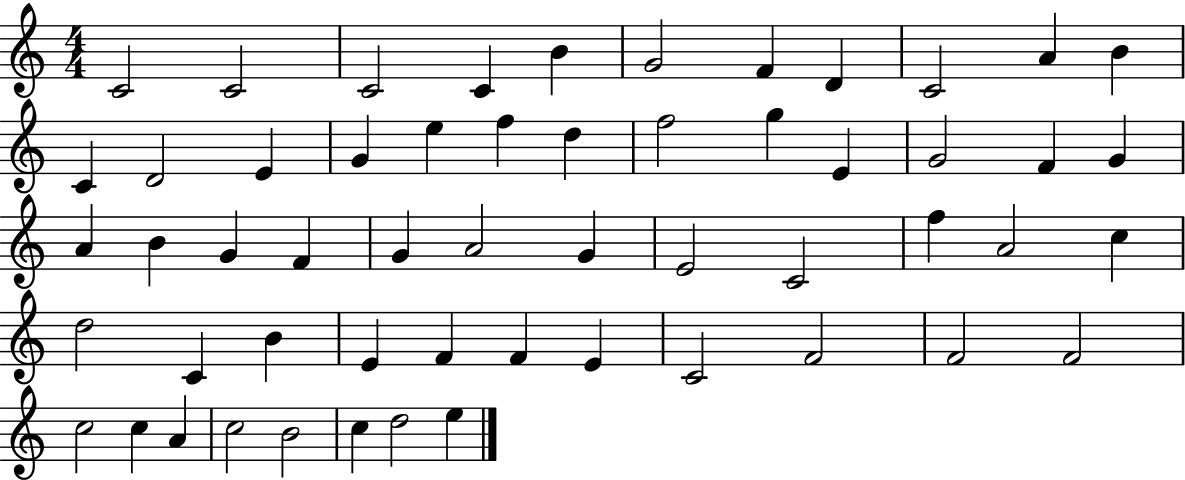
C4/h C4/h C4/h C4/q B4/q G4/h F4/q D4/q C4/h A4/q B4/q C4/q D4/h E4/q G4/q E5/q F5/q D5/q F5/h G5/q E4/q G4/h F4/q G4/q A4/q B4/q G4/q F4/q G4/q A4/h G4/q E4/h C4/h F5/q A4/h C5/q D5/h C4/q B4/q E4/q F4/q F4/q E4/q C4/h F4/h F4/h F4/h C5/h C5/q A4/q C5/h B4/h C5/q D5/h E5/q